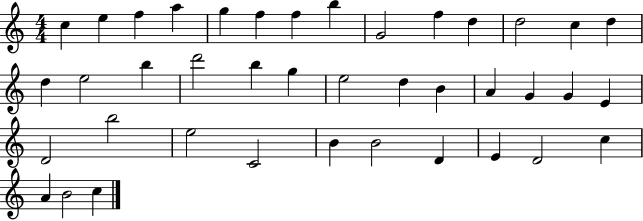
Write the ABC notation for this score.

X:1
T:
M:4/4
L:1/8
K:C
c2 e2 f2 a2 | g2 f2 f2 b2 | G4 f2 d2 | d4 c2 d2 |
d2 e4 b2 | d'4 b2 g2 | e4 d2 B2 | A2 G2 G2 E2 |
D4 b4 | e4 C4 | B2 B4 D2 | E2 D4 c2 |
A2 B4 c2 |]